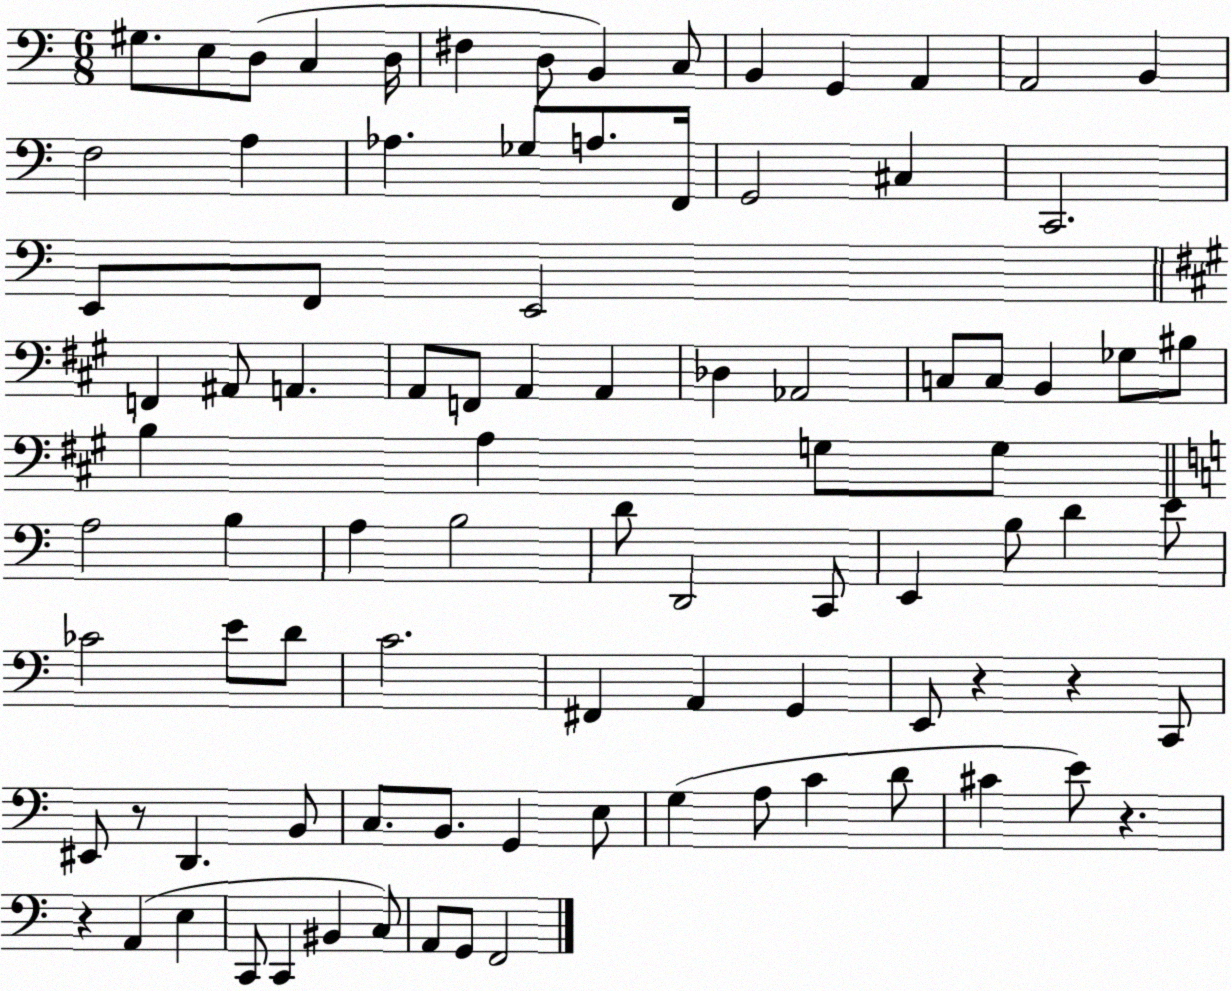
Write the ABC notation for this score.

X:1
T:
M:6/8
L:1/8
K:C clef=bass
^G,3/2 E, (D, C,2 D,/2 | ^F,2 D, B,,2) C, | B,,2 G,,2 A,,2 | A,,4 B,,2 |
F,4 A,2 | _A,3 _G, =A,3/2 F,,/2 | G,,4 ^C,2 | C,,6 |
E,, F,, E,,4 ||
K:A clef=bass
=F,,2 ^A,, =A,,3 | A,, =F,, A,,2 A,,2 | _D,2 _A,,4 | =C, =C, B,,2 _G, ^B, |
B,2 A,2 =G, =G, ||
K:C clef=bass
A,4 B,2 | A,2 B,4 | D D,,4 C,, | E,,2 B, D2 E |
_C4 E D | C6 | ^F,,2 A,,2 G,,2 | E,, z2 z2 C,, |
^E,, z D,,3 B,, | C,3/2 B,,3/2 G,,2 E, | (G,2 A, C2 D | ^C2 E) z3 |
z2 (A,,2 E,2 | C,, C,,2 ^B,,2 C,) | A,, G,, F,,4 |]